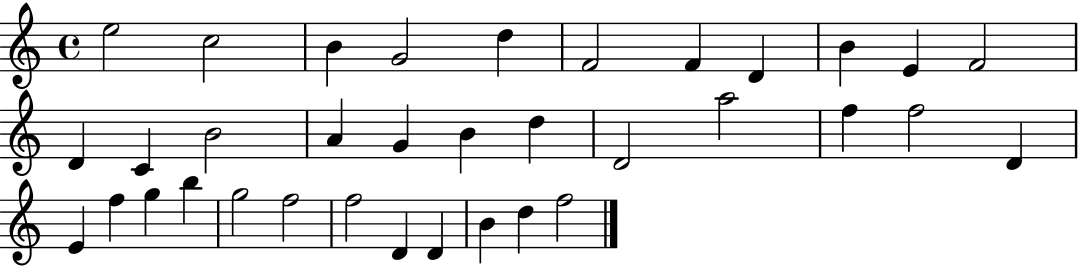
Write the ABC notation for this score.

X:1
T:
M:C
L:1/8
K:C
e4 c4 | B2 G4 d2 | F4 F2 D2 | B2 E2 F4 |
D2 C2 B4 | A2 G2 B2 d2 | D4 a4 | f2 f4 D2 |
E2 f2 g2 b2 | g4 f4 | f4 D2 D2 | B2 d2 f4 |]